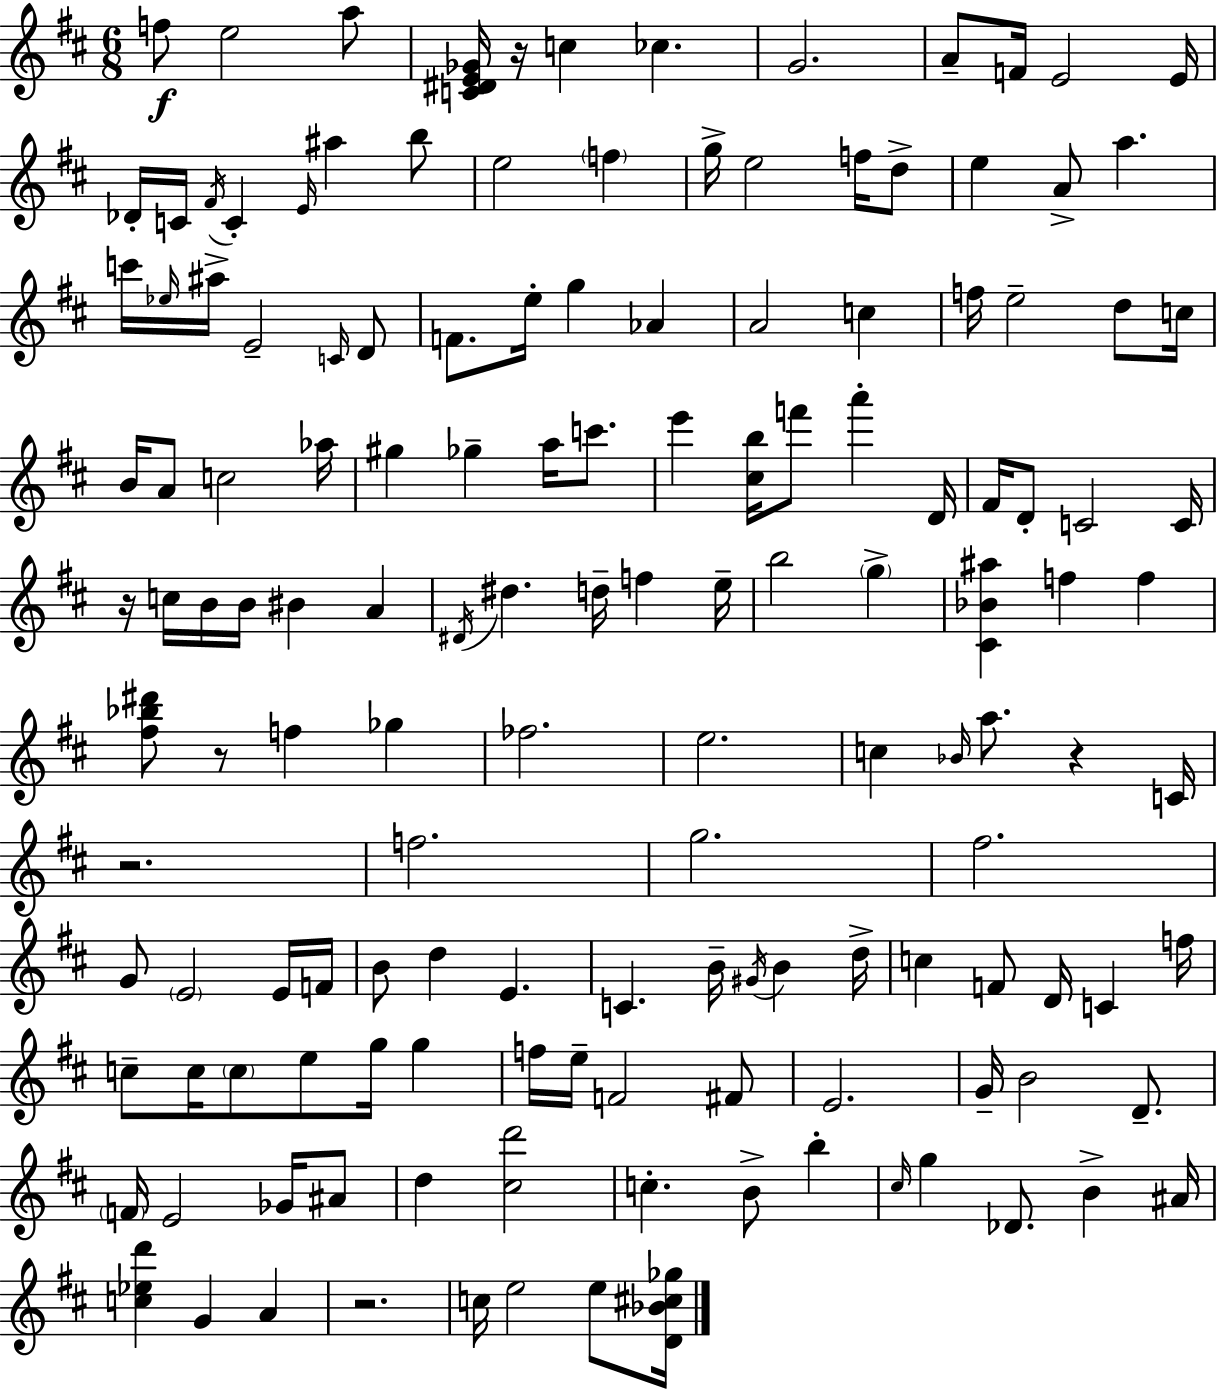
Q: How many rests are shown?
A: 6